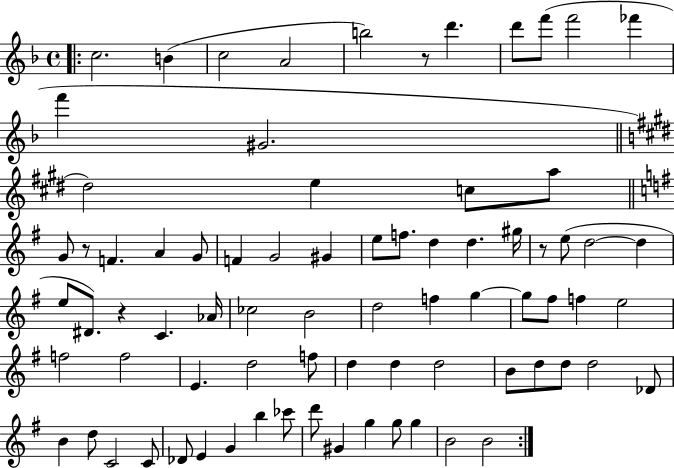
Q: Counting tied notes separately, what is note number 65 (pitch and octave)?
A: B5